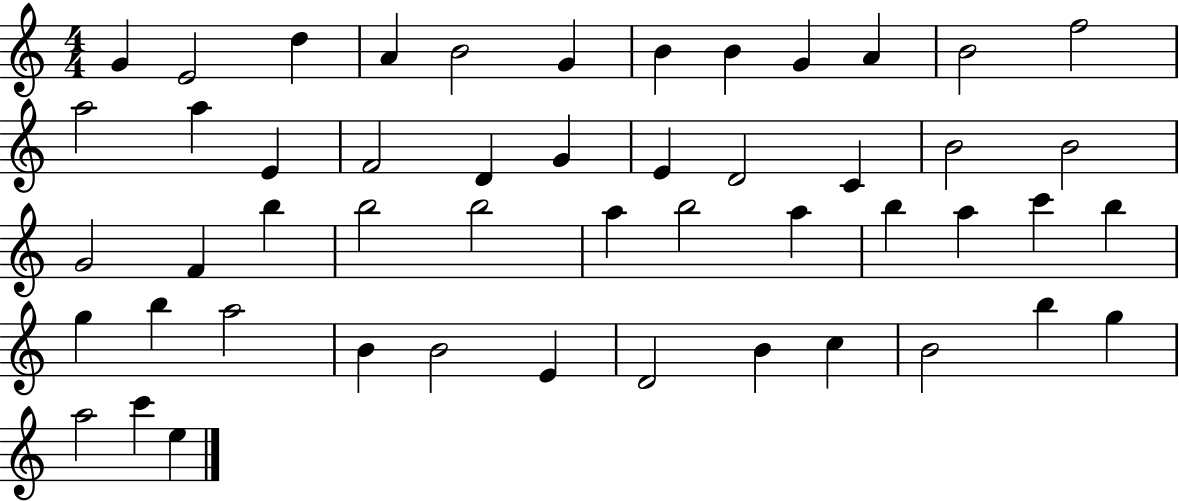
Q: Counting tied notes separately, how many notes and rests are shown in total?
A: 50